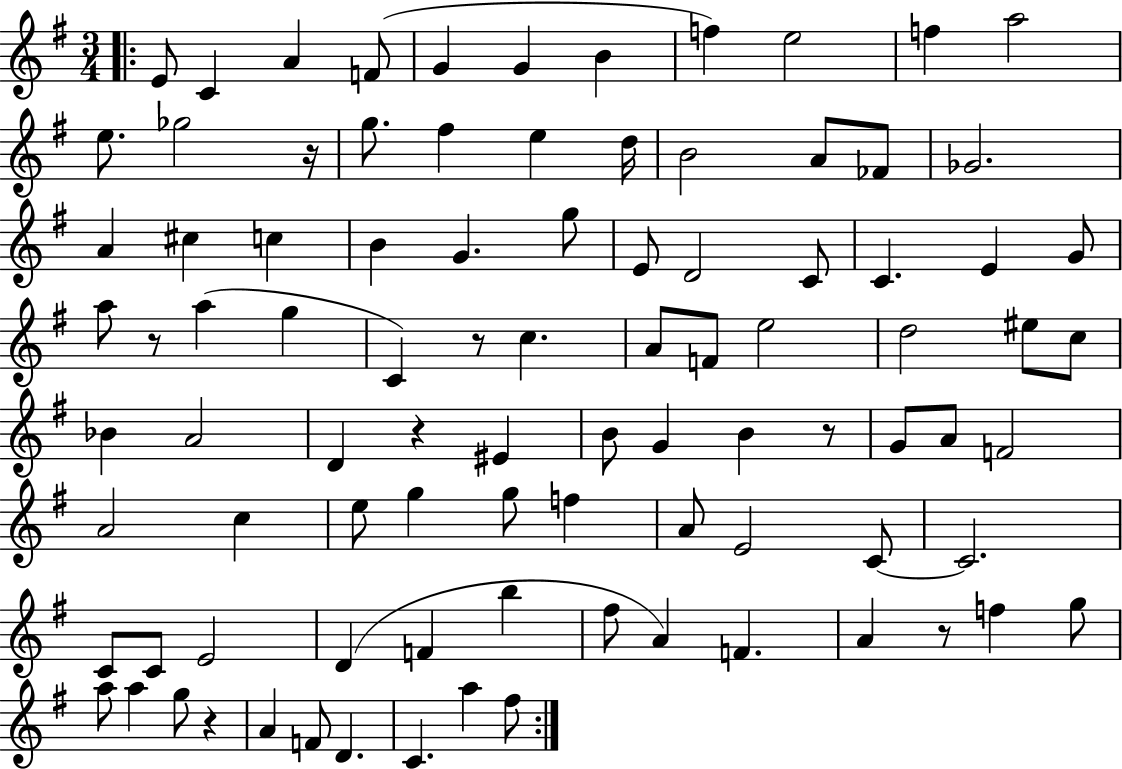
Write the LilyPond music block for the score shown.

{
  \clef treble
  \numericTimeSignature
  \time 3/4
  \key g \major
  \repeat volta 2 { \bar ".|:" e'8 c'4 a'4 f'8( | g'4 g'4 b'4 | f''4) e''2 | f''4 a''2 | \break e''8. ges''2 r16 | g''8. fis''4 e''4 d''16 | b'2 a'8 fes'8 | ges'2. | \break a'4 cis''4 c''4 | b'4 g'4. g''8 | e'8 d'2 c'8 | c'4. e'4 g'8 | \break a''8 r8 a''4( g''4 | c'4) r8 c''4. | a'8 f'8 e''2 | d''2 eis''8 c''8 | \break bes'4 a'2 | d'4 r4 eis'4 | b'8 g'4 b'4 r8 | g'8 a'8 f'2 | \break a'2 c''4 | e''8 g''4 g''8 f''4 | a'8 e'2 c'8~ | c'2. | \break c'8 c'8 e'2 | d'4( f'4 b''4 | fis''8 a'4) f'4. | a'4 r8 f''4 g''8 | \break a''8 a''4 g''8 r4 | a'4 f'8 d'4. | c'4. a''4 fis''8 | }
}